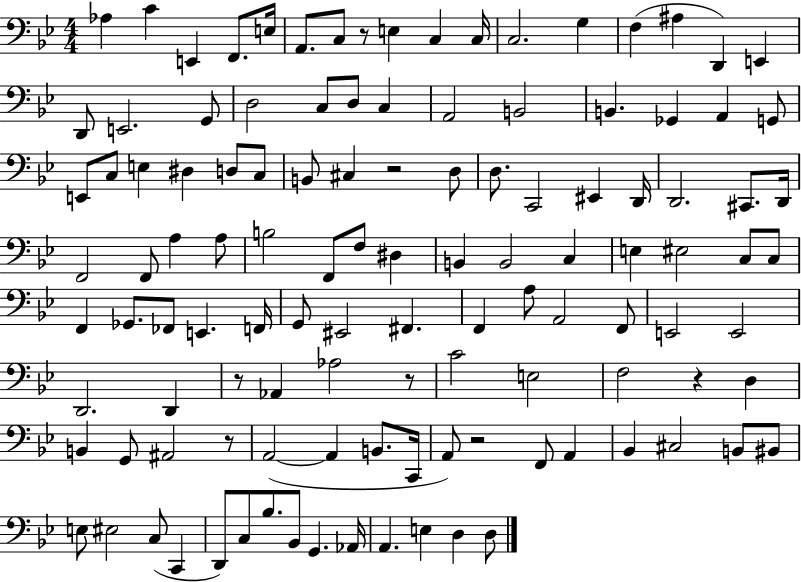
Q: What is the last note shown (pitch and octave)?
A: D3